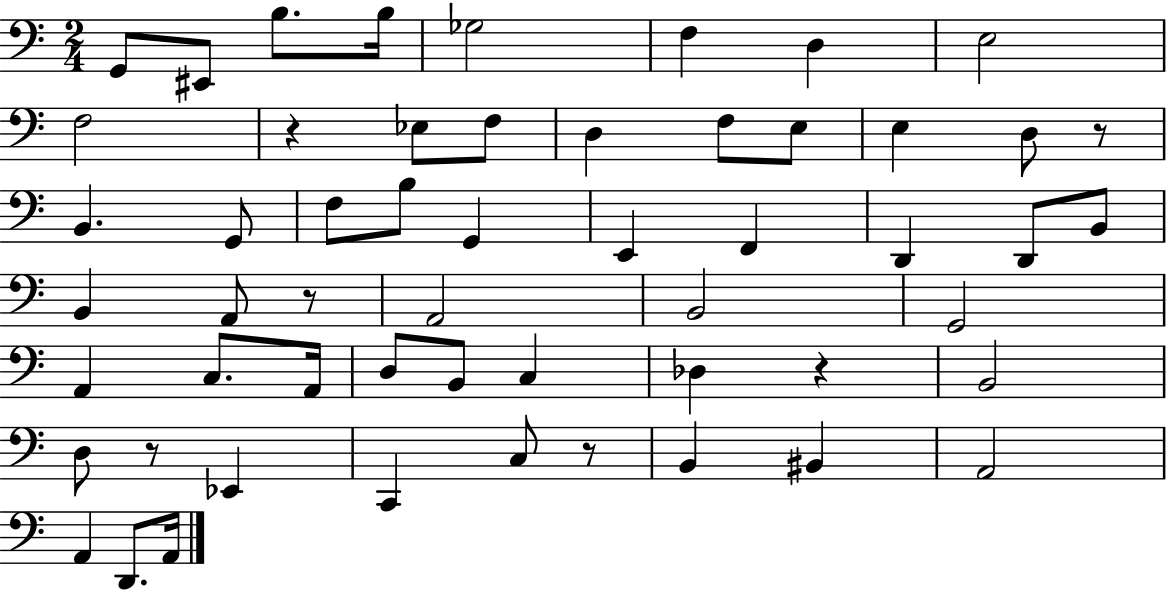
X:1
T:
M:2/4
L:1/8
K:C clef=bass
G,, ^E,, B,3/2 B,/2 | _G,4 | F,2 D,2 | E,4 |
F,4 | z2 _E, F, | D,2 F, E, | E,2 D, z |
B,,3 G,, | F, B, G,,2 | E,,2 F,,2 | D,,2 D,, B,, |
B,,2 A,, z | A,,4 | B,,4 | G,,4 |
A,,2 C,3/2 A,,/2 | D, B,, C,2 | _D,2 z2 | B,,4 |
D, z _E,,2 | C,,2 C, z | B,,2 ^B,,2 | A,,4 |
A,,2 D,,3/2 A,,/2 |]